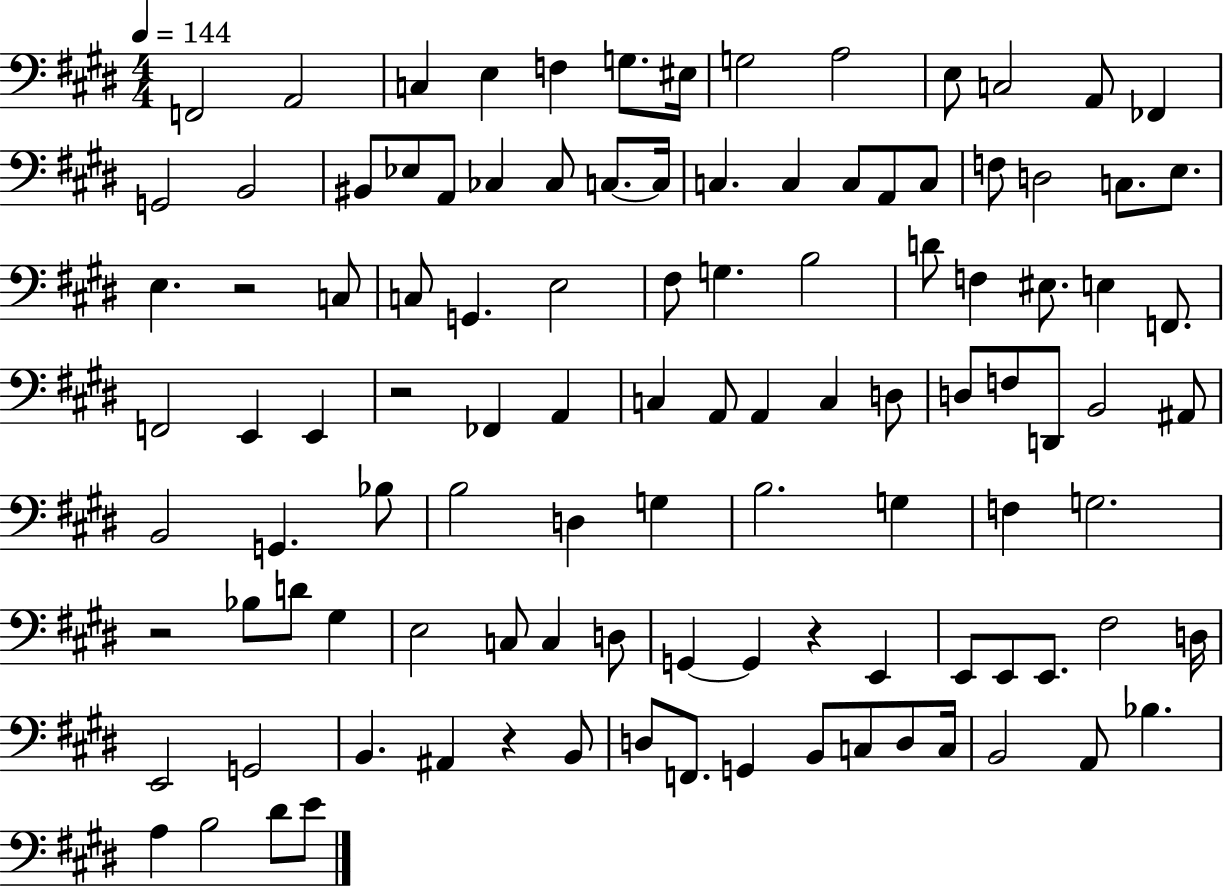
F2/h A2/h C3/q E3/q F3/q G3/e. E#3/s G3/h A3/h E3/e C3/h A2/e Fb2/q G2/h B2/h B#2/e Eb3/e A2/e Cb3/q Cb3/e C3/e. C3/s C3/q. C3/q C3/e A2/e C3/e F3/e D3/h C3/e. E3/e. E3/q. R/h C3/e C3/e G2/q. E3/h F#3/e G3/q. B3/h D4/e F3/q E#3/e. E3/q F2/e. F2/h E2/q E2/q R/h Fb2/q A2/q C3/q A2/e A2/q C3/q D3/e D3/e F3/e D2/e B2/h A#2/e B2/h G2/q. Bb3/e B3/h D3/q G3/q B3/h. G3/q F3/q G3/h. R/h Bb3/e D4/e G#3/q E3/h C3/e C3/q D3/e G2/q G2/q R/q E2/q E2/e E2/e E2/e. F#3/h D3/s E2/h G2/h B2/q. A#2/q R/q B2/e D3/e F2/e. G2/q B2/e C3/e D3/e C3/s B2/h A2/e Bb3/q. A3/q B3/h D#4/e E4/e